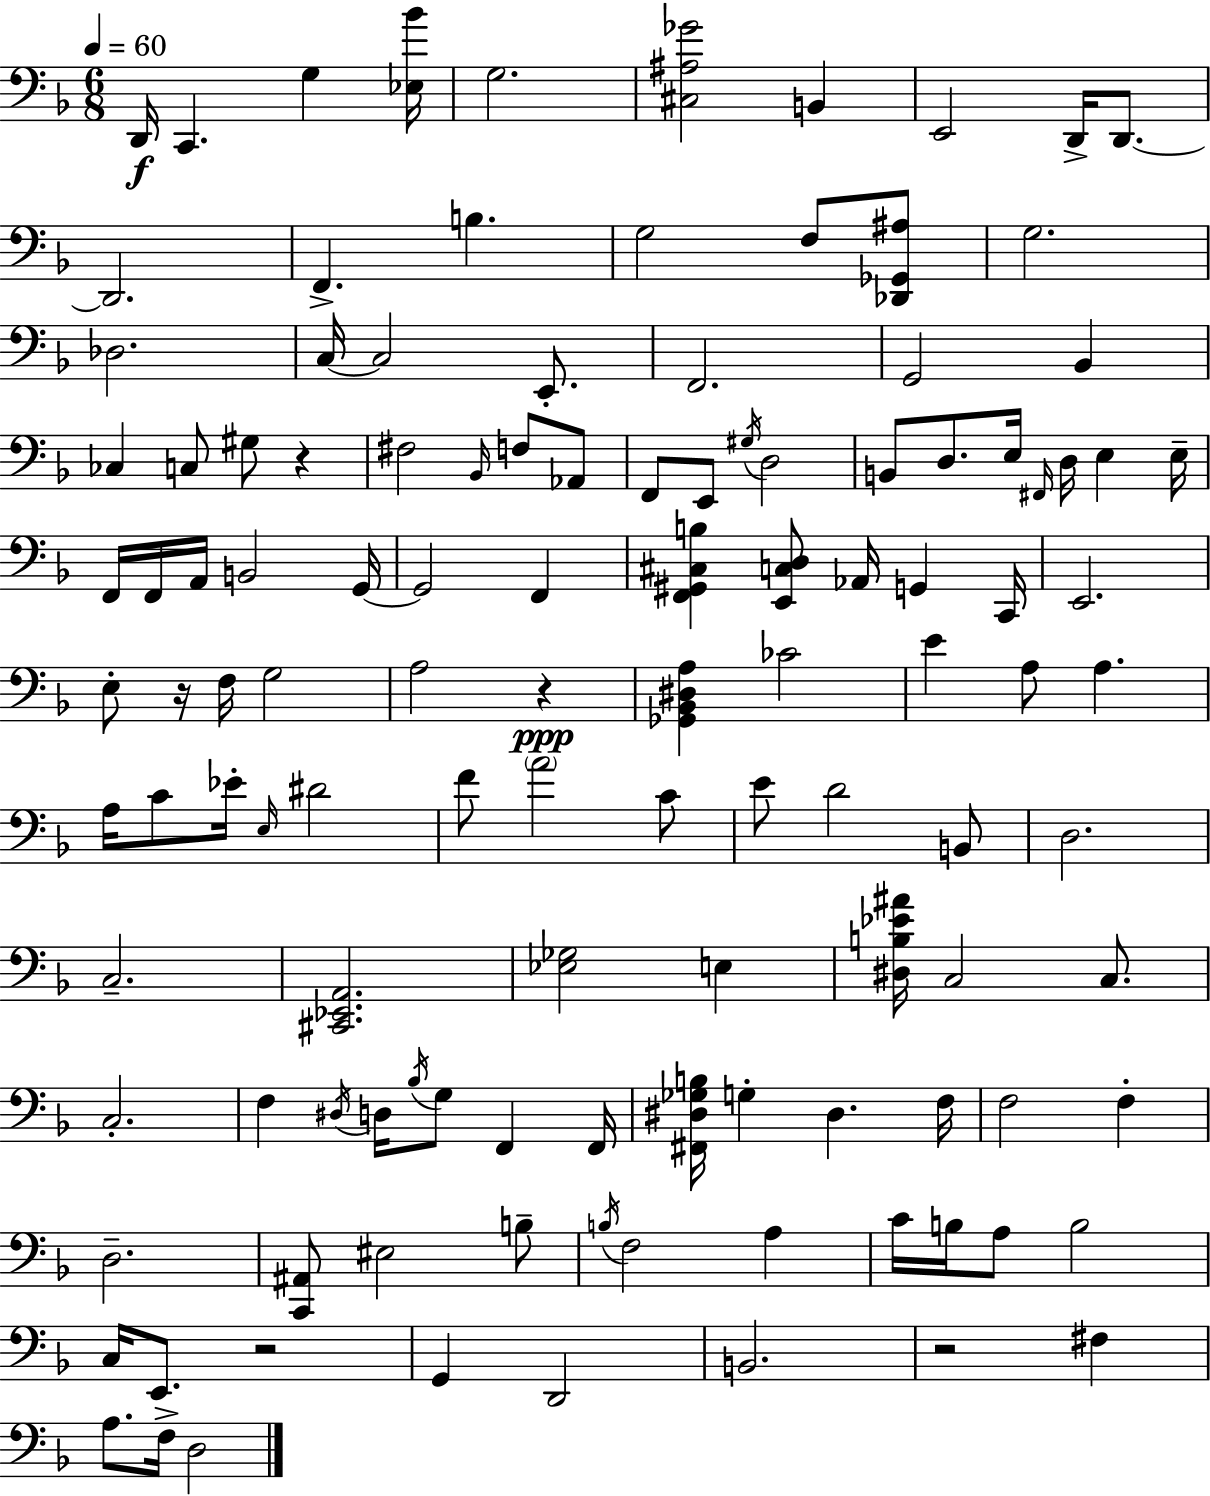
D2/s C2/q. G3/q [Eb3,Bb4]/s G3/h. [C#3,A#3,Gb4]/h B2/q E2/h D2/s D2/e. D2/h. F2/q. B3/q. G3/h F3/e [Db2,Gb2,A#3]/e G3/h. Db3/h. C3/s C3/h E2/e. F2/h. G2/h Bb2/q Cb3/q C3/e G#3/e R/q F#3/h {Bb2/s} F3/e Ab2/e F2/e E2/e {G#3/s} D3/h B2/e D3/e. E3/s {F#2/s} D3/s E3/q E3/s F2/s F2/s A2/s B2/h G2/s G2/h F2/q [F2,G#2,C#3,B3]/q [E2,C3,D3]/e Ab2/s G2/q C2/s E2/h. E3/e R/s F3/s G3/h A3/h R/q [Gb2,Bb2,D#3,A3]/q Cb4/h E4/q A3/e A3/q. A3/s C4/e Eb4/s {E3/s} D#4/h F4/e A4/h C4/e E4/e D4/h B2/e D3/h. C3/h. [C#2,Eb2,A2]/h. [Eb3,Gb3]/h E3/q [D#3,B3,Eb4,A#4]/s C3/h C3/e. C3/h. F3/q {D#3/s} D3/s {Bb3/s} G3/e F2/q F2/s [F#2,D#3,Gb3,B3]/s G3/q D#3/q. F3/s F3/h F3/q D3/h. [C2,A#2]/e E#3/h B3/e {B3/s} F3/h A3/q C4/s B3/s A3/e B3/h C3/s E2/e. R/h G2/q D2/h B2/h. R/h F#3/q A3/e. F3/s D3/h